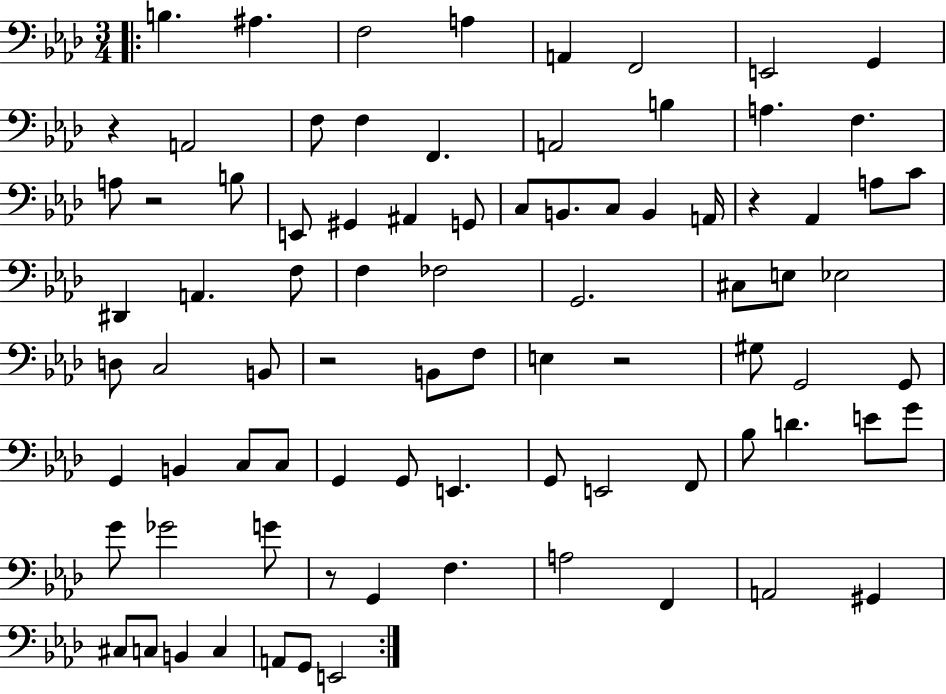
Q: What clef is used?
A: bass